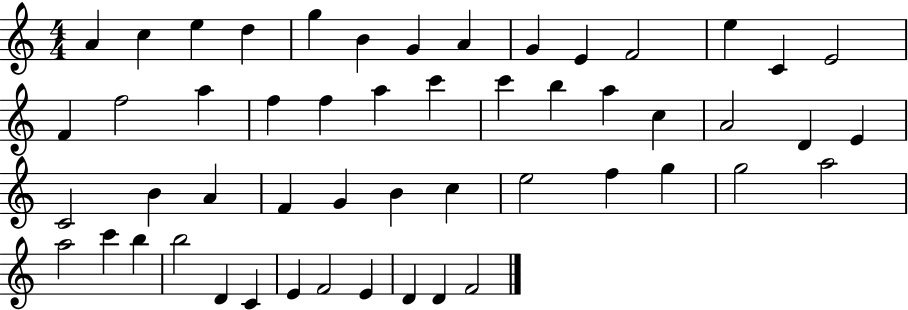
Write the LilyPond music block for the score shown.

{
  \clef treble
  \numericTimeSignature
  \time 4/4
  \key c \major
  a'4 c''4 e''4 d''4 | g''4 b'4 g'4 a'4 | g'4 e'4 f'2 | e''4 c'4 e'2 | \break f'4 f''2 a''4 | f''4 f''4 a''4 c'''4 | c'''4 b''4 a''4 c''4 | a'2 d'4 e'4 | \break c'2 b'4 a'4 | f'4 g'4 b'4 c''4 | e''2 f''4 g''4 | g''2 a''2 | \break a''2 c'''4 b''4 | b''2 d'4 c'4 | e'4 f'2 e'4 | d'4 d'4 f'2 | \break \bar "|."
}